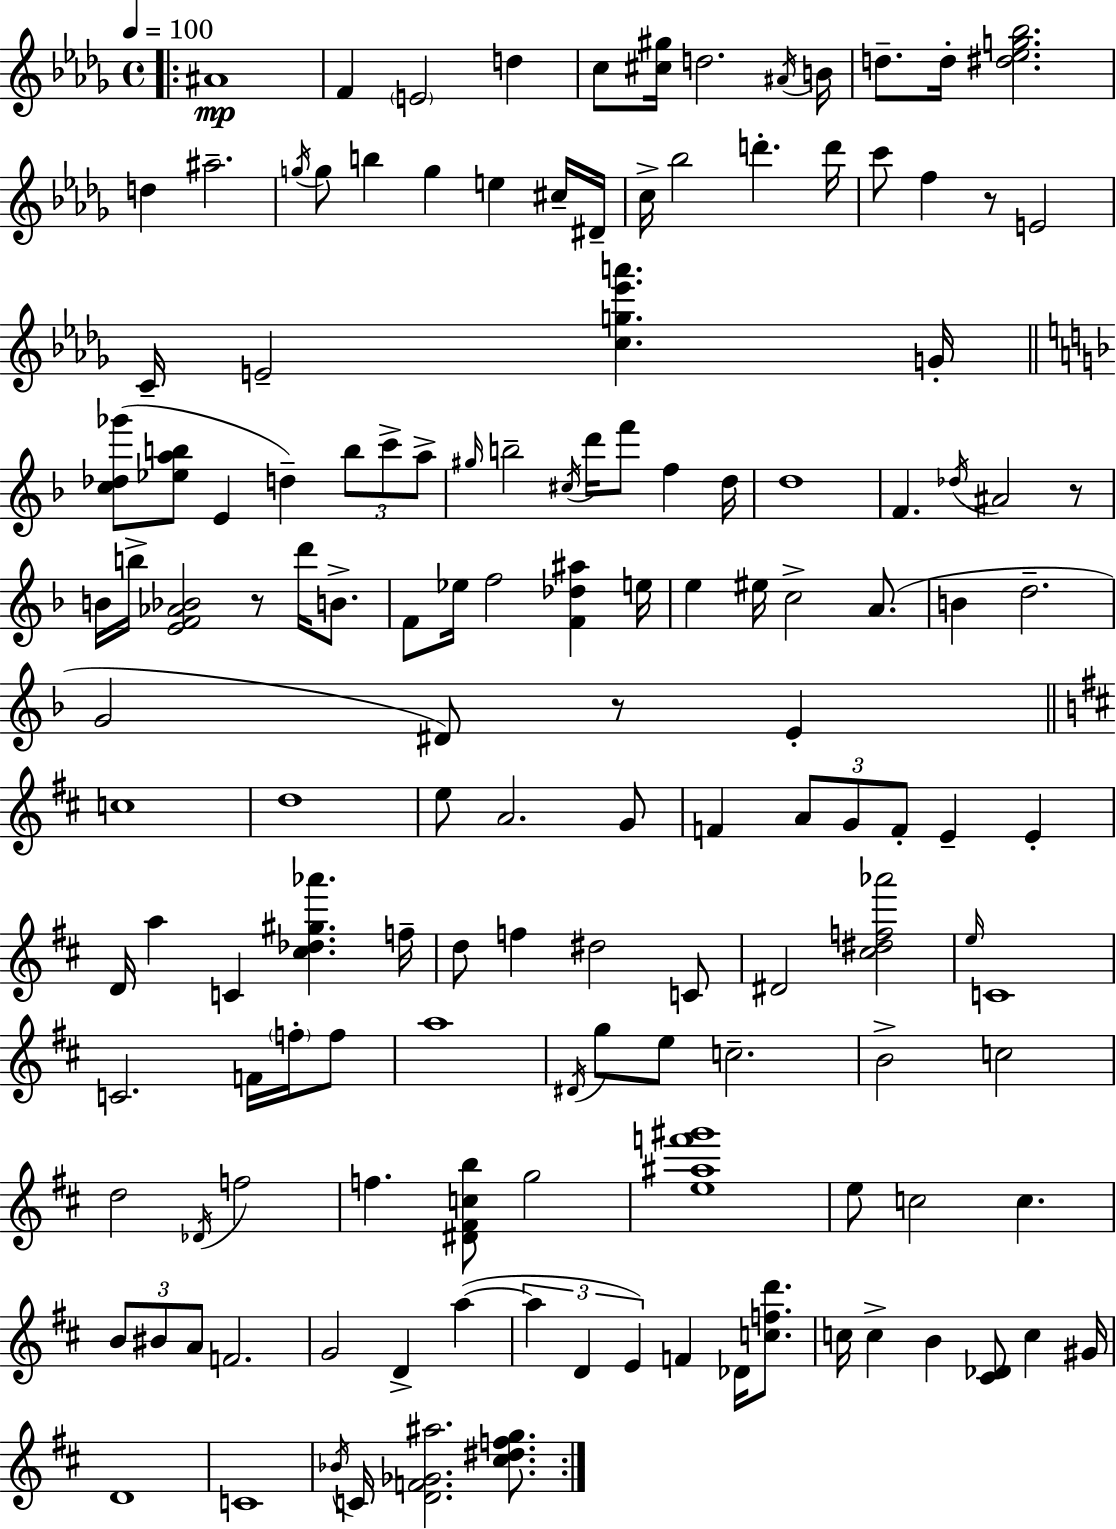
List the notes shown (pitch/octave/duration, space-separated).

A#4/w F4/q E4/h D5/q C5/e [C#5,G#5]/s D5/h. {A#4/s} B4/s D5/e. D5/s [D#5,Eb5,G5,Bb5]/h. D5/q A#5/h. {G5/s} G5/e B5/q G5/q E5/q C#5/s D#4/s C5/s Bb5/h D6/q. D6/s C6/e F5/q R/e E4/h C4/s E4/h [C5,G5,Eb6,A6]/q. G4/s [C5,Db5,Gb6]/e [Eb5,A5,B5]/e E4/q D5/q 3(B5/e C6/e A5/e) {G#5/s} B5/h {C#5/s} D6/s F6/e F5/q D5/s D5/w F4/q. {Db5/s} A#4/h R/e B4/s B5/s [E4,F4,Ab4,Bb4]/h R/e D6/s B4/e. F4/e Eb5/s F5/h [F4,Db5,A#5]/q E5/s E5/q E#5/s C5/h A4/e. B4/q D5/h. G4/h D#4/e R/e E4/q C5/w D5/w E5/e A4/h. G4/e F4/q 3(A4/e G4/e F4/e) E4/q E4/q D4/s A5/q C4/q [C#5,Db5,G#5,Ab6]/q. F5/s D5/e F5/q D#5/h C4/e D#4/h [C#5,D#5,F5,Ab6]/h {E5/s} C4/w C4/h. F4/s F5/s F5/e A5/w {D#4/s} G5/e E5/e C5/h. B4/h C5/h D5/h {Db4/s} F5/h F5/q. [D#4,F#4,C5,B5]/e G5/h [E5,A#5,F6,G#6]/w E5/e C5/h C5/q. 3(B4/e B#4/e A4/e) F4/h. G4/h D4/q A5/q 3(A5/q D4/q E4/q) F4/q Db4/s [C5,F5,D6]/e. C5/s C5/q B4/q [C#4,Db4]/e C5/q G#4/s D4/w C4/w {Bb4/s} C4/s [D4,F4,Gb4,A#5]/h. [C#5,D#5,F5,G5]/e.